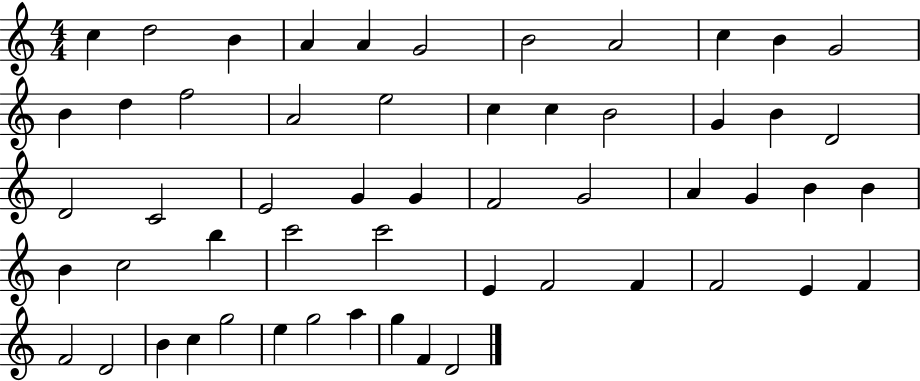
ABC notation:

X:1
T:
M:4/4
L:1/8
K:C
c2 d4 B2 | A2 A2 G4 | B4 A4 | c2 B2 G4 |
B2 d2 f4 | A4 e4 | c2 c2 B4 | G2 B2 D4 |
D4 C4 | E4 G2 G2 | F4 G4 | A2 G2 B2 B2 |
B2 c4 b2 | c'4 c'4 | E2 F4 F2 | F4 E2 F2 |
F4 D4 | B2 c2 g4 | e2 g4 a2 | g2 F2 D4 |]